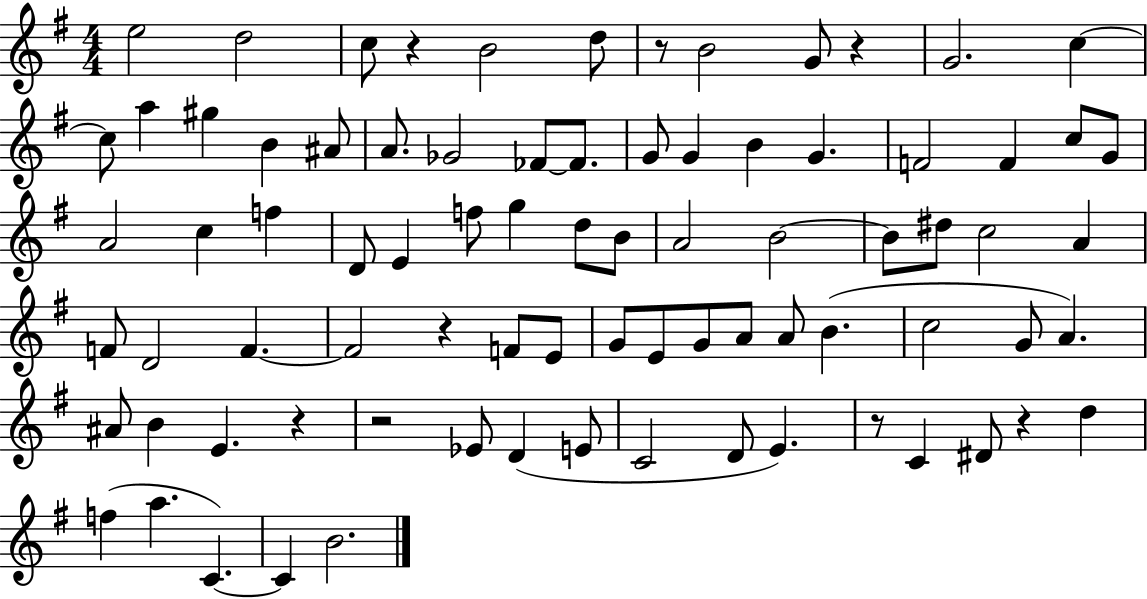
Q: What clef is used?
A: treble